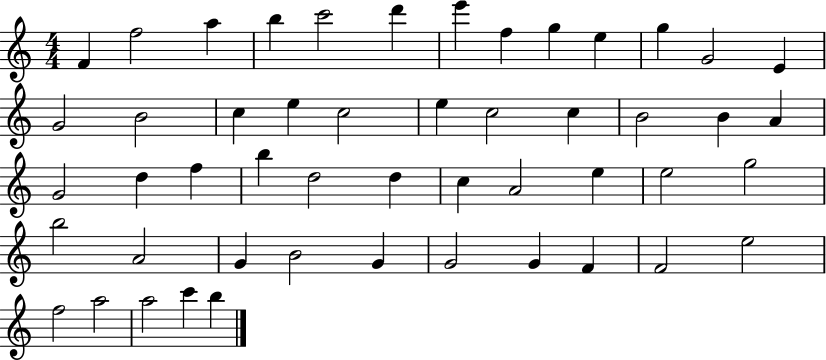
F4/q F5/h A5/q B5/q C6/h D6/q E6/q F5/q G5/q E5/q G5/q G4/h E4/q G4/h B4/h C5/q E5/q C5/h E5/q C5/h C5/q B4/h B4/q A4/q G4/h D5/q F5/q B5/q D5/h D5/q C5/q A4/h E5/q E5/h G5/h B5/h A4/h G4/q B4/h G4/q G4/h G4/q F4/q F4/h E5/h F5/h A5/h A5/h C6/q B5/q